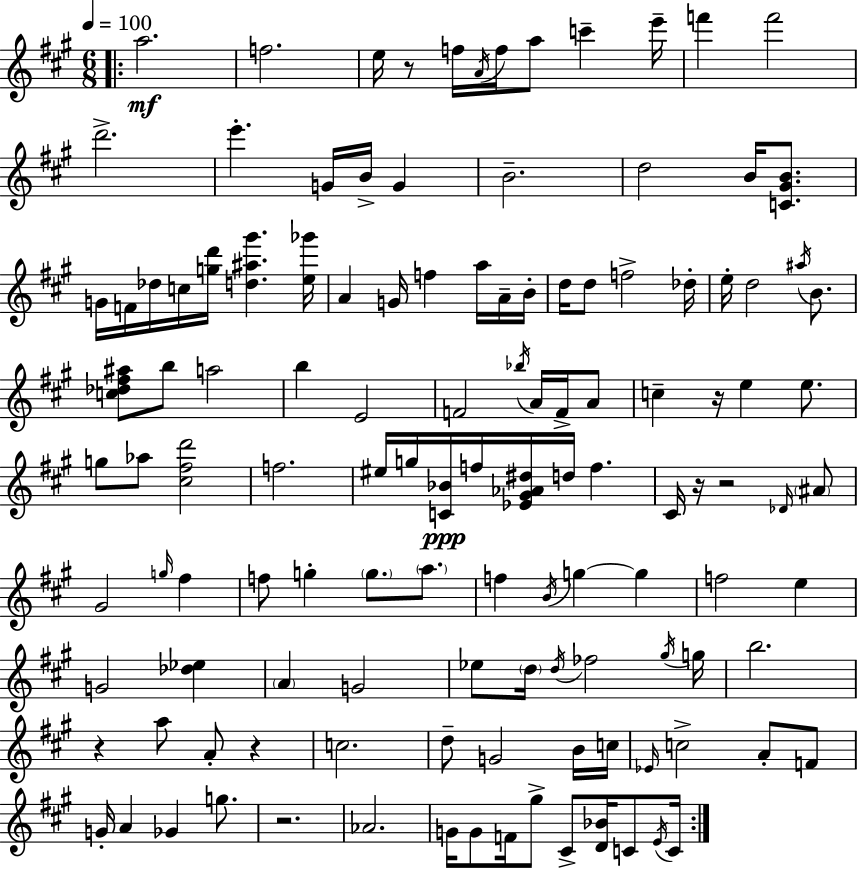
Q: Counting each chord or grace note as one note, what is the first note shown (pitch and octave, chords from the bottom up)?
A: A5